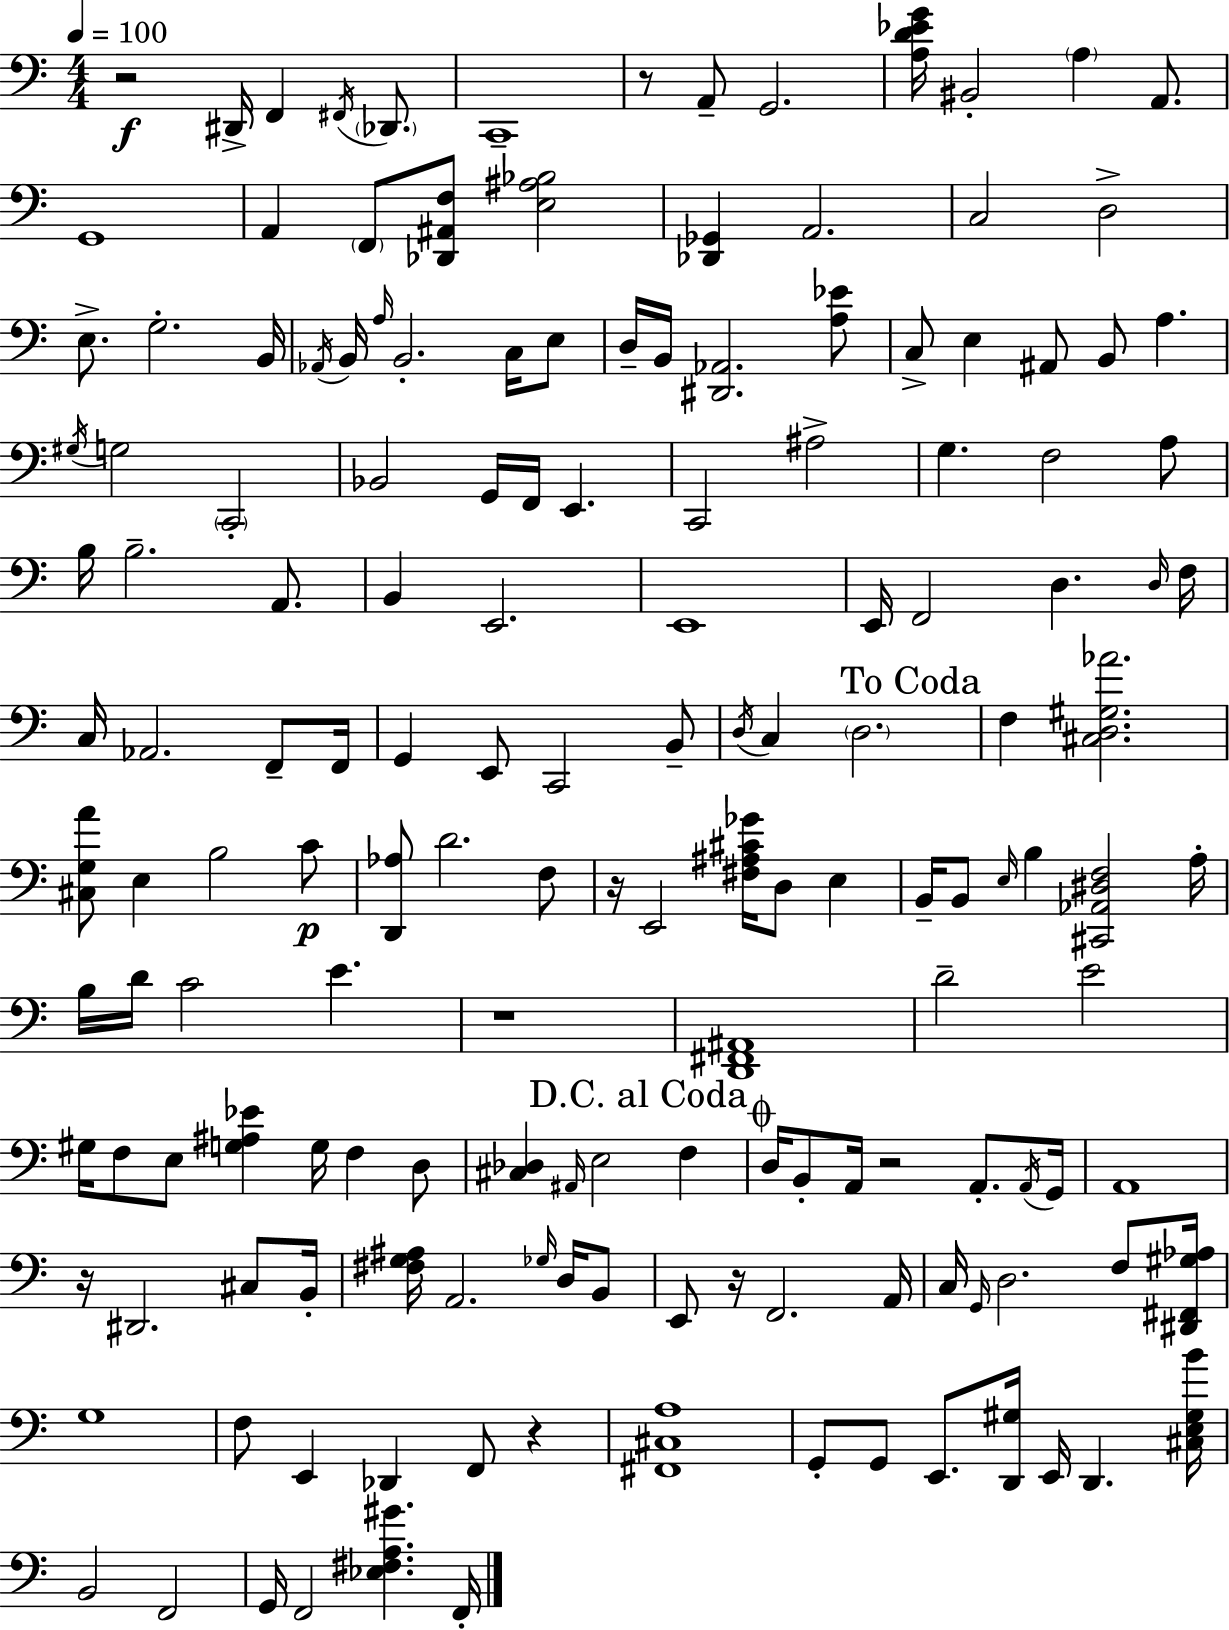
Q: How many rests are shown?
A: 8